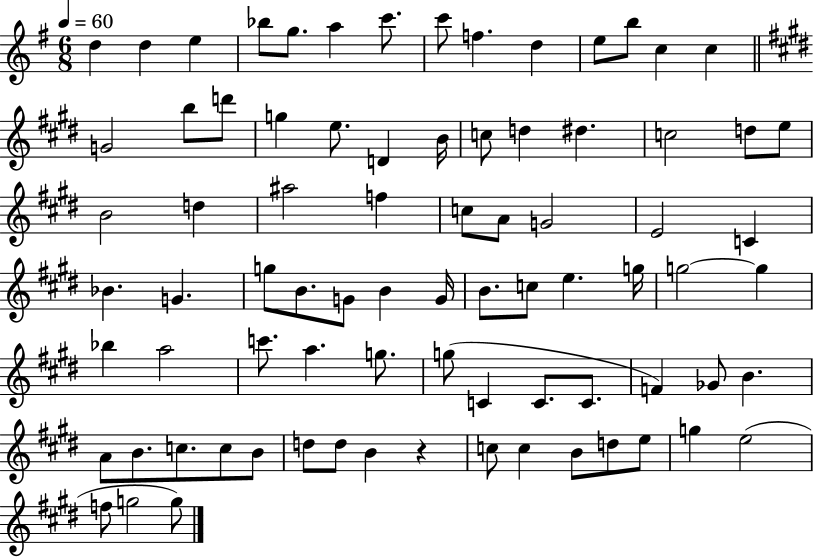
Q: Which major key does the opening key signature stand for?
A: G major